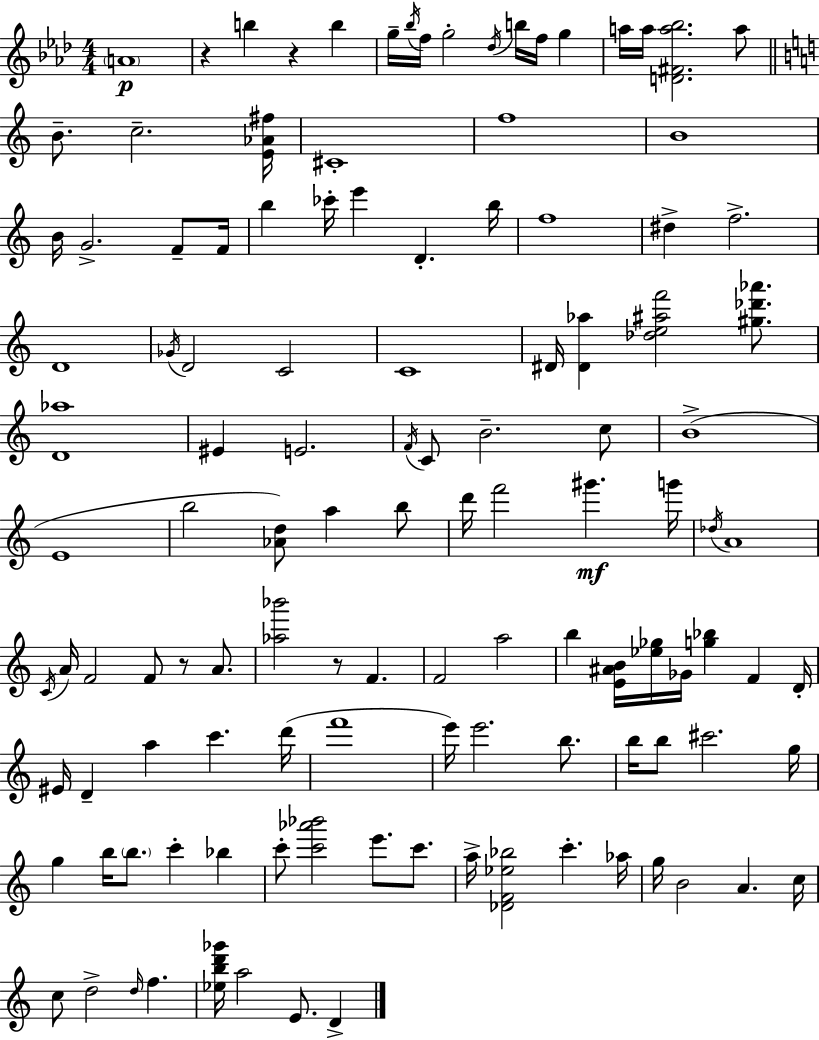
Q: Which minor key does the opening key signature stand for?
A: F minor